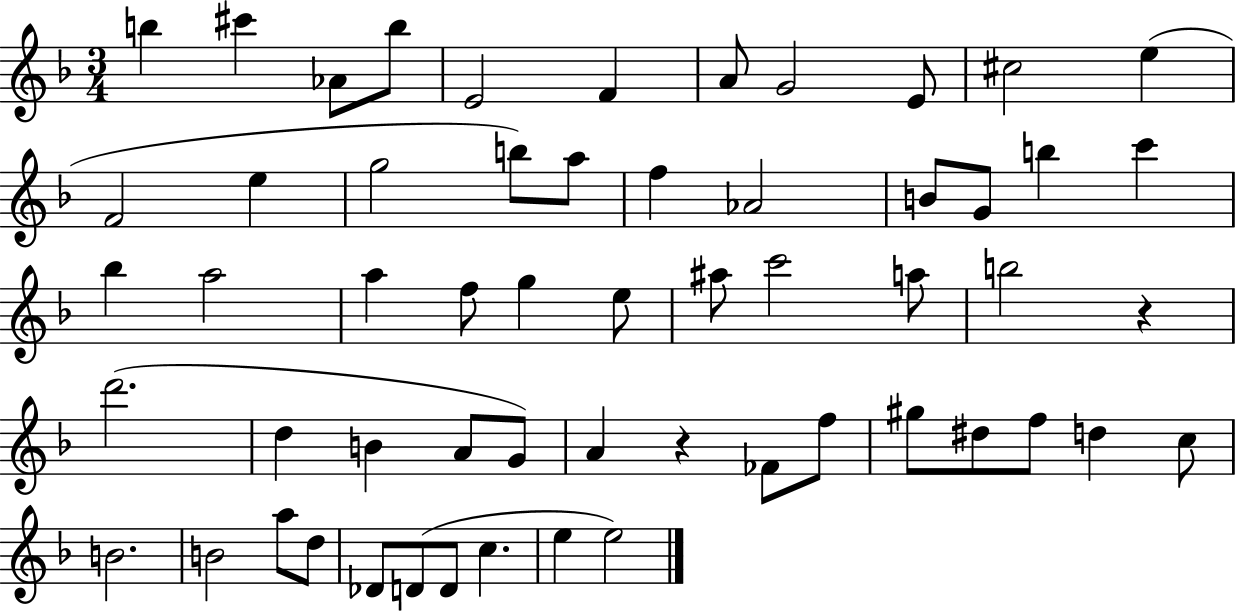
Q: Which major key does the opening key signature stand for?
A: F major